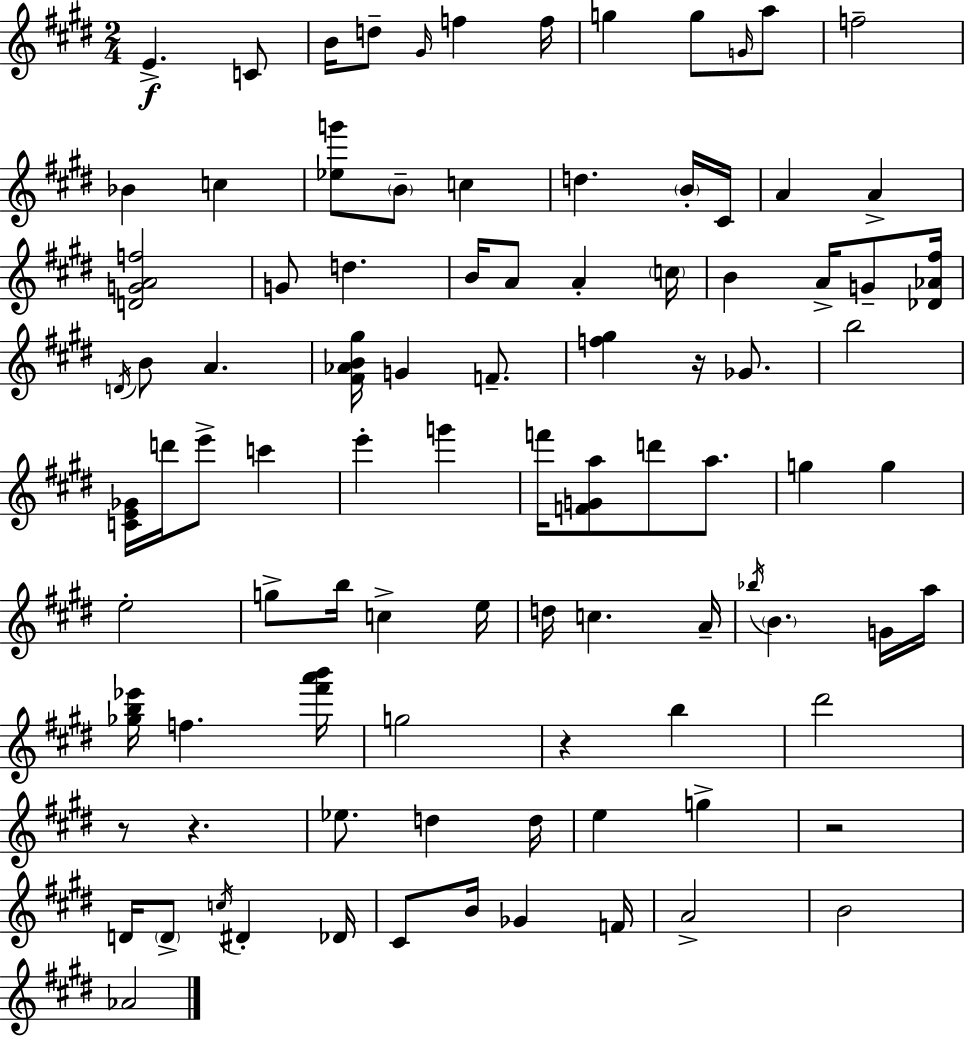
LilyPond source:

{
  \clef treble
  \numericTimeSignature
  \time 2/4
  \key e \major
  e'4.->\f c'8 | b'16 d''8-- \grace { gis'16 } f''4 f''16 | g''4 g''8 \grace { g'16 } a''8 | f''2-- | \break bes'4 c''4 | <ees'' g'''>8 \parenthesize b'8-- c''4 | d''4. \parenthesize b'16-. cis'16 | a'4 a'4-> | \break <d' g' a' f''>2 | g'8 d''4. | b'16 a'8 a'4-. \parenthesize c''16 | b'4 a'16-> g'8-- <des' aes' fis''>16 | \break \acciaccatura { d'16 } b'8 a'4. | <fis' aes' b' gis''>16 g'4 f'8.-- | <f'' gis''>4 r16 ges'8. | b''2 | \break <c' e' ges'>16 d'''16 e'''8-> c'''4 | e'''4-. g'''4 | f'''16 <f' g' a''>8 d'''8 a''8. | g''4 g''4 | \break e''2-. | g''8-> b''16 c''4-> e''16 | d''16 c''4. a'16-- | \acciaccatura { bes''16 } \parenthesize b'4. g'16 a''16 | \break <ges'' b'' ees'''>16 f''4. <fis''' a''' b'''>16 | g''2 | r4 b''4 | dis'''2 | \break r8 r4. | ees''8. d''4 d''16 | e''4 g''4-> | r2 | \break d'16 \parenthesize d'8-> \acciaccatura { c''16 } dis'4-. des'16 | cis'8 b'16 ges'4 f'16 | a'2-> | b'2 | \break aes'2 | \bar "|."
}